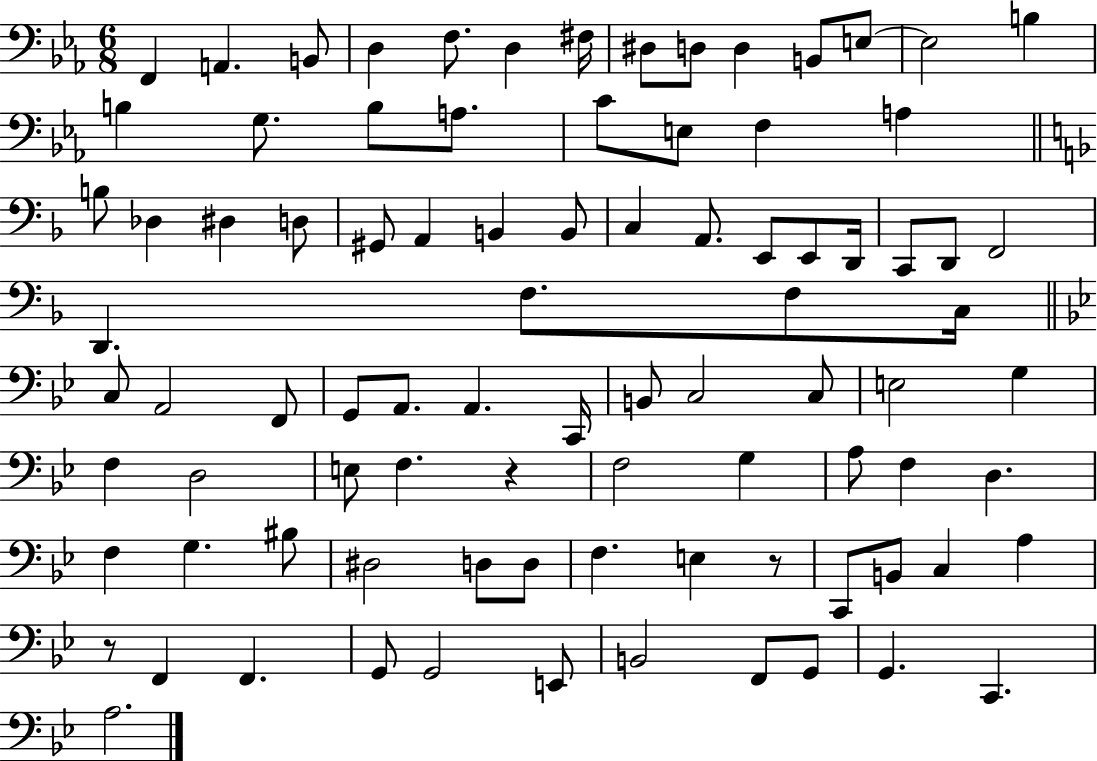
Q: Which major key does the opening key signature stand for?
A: Eb major